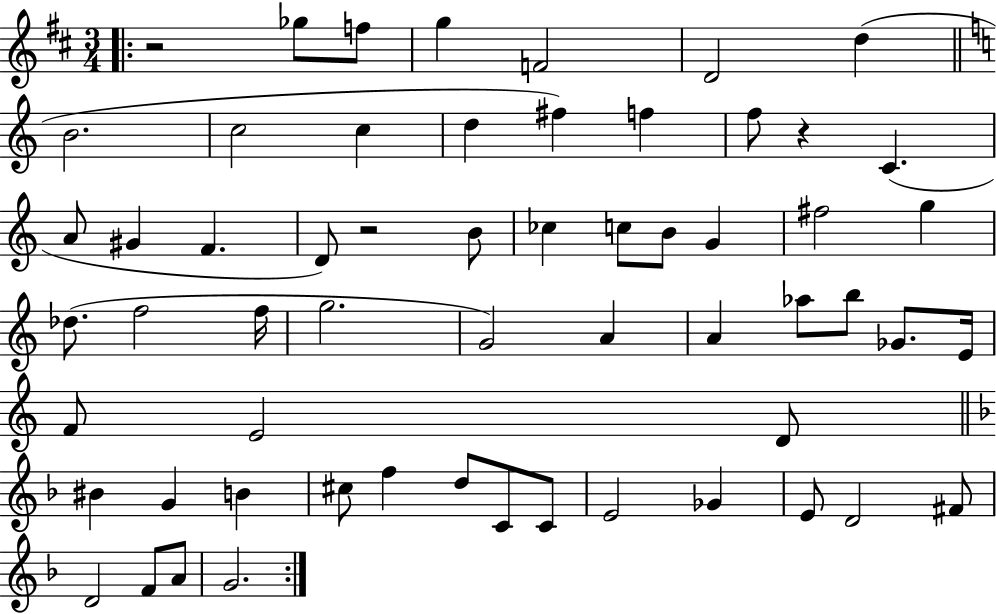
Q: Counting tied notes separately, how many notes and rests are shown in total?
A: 59